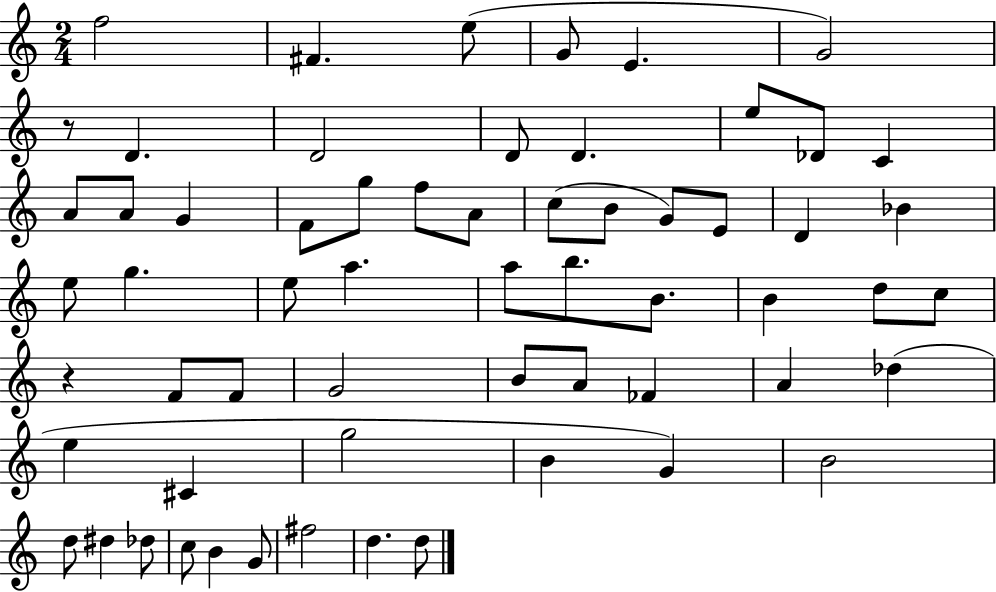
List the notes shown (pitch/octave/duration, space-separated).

F5/h F#4/q. E5/e G4/e E4/q. G4/h R/e D4/q. D4/h D4/e D4/q. E5/e Db4/e C4/q A4/e A4/e G4/q F4/e G5/e F5/e A4/e C5/e B4/e G4/e E4/e D4/q Bb4/q E5/e G5/q. E5/e A5/q. A5/e B5/e. B4/e. B4/q D5/e C5/e R/q F4/e F4/e G4/h B4/e A4/e Fb4/q A4/q Db5/q E5/q C#4/q G5/h B4/q G4/q B4/h D5/e D#5/q Db5/e C5/e B4/q G4/e F#5/h D5/q. D5/e